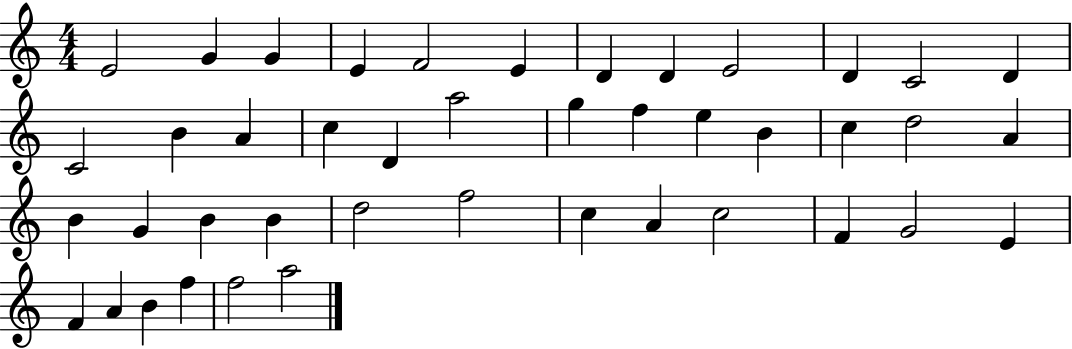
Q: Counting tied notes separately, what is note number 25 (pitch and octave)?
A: A4